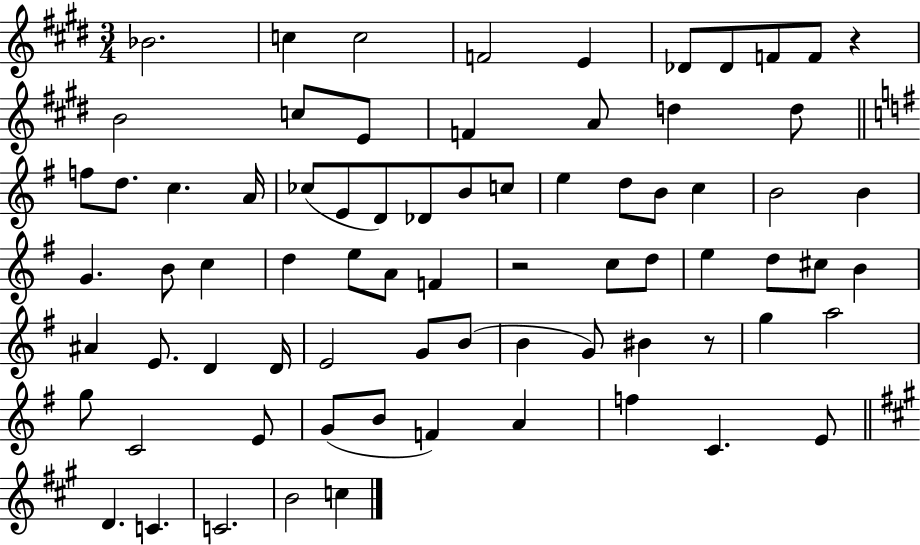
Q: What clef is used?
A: treble